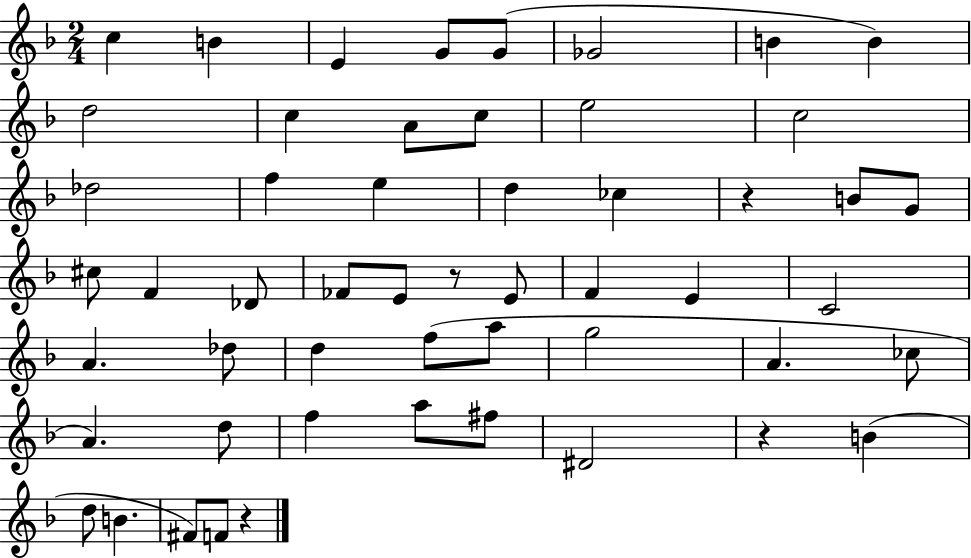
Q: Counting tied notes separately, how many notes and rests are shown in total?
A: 53